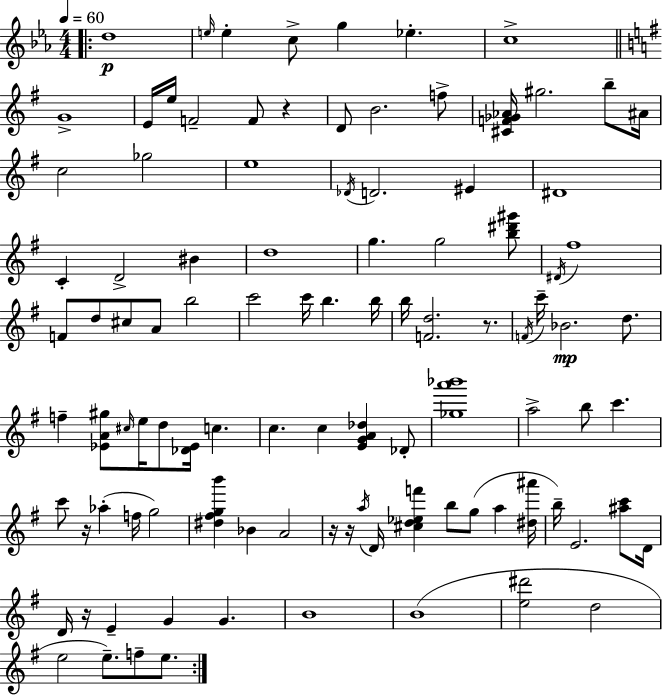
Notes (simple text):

D5/w {E5/s} E5/q C5/e G5/q Eb5/q. C5/w G4/w E4/s E5/s F4/h F4/e R/q D4/e B4/h. F5/e [C#4,F4,Gb4,Ab4]/s G#5/h. B5/e A#4/s C5/h Gb5/h E5/w {Db4/s} D4/h. E#4/q D#4/w C4/q D4/h B#4/q D5/w G5/q. G5/h [B5,D#6,G#6]/e {D#4/s} F#5/w F4/e D5/e C#5/e A4/e B5/h C6/h C6/s B5/q. B5/s B5/s [F4,D5]/h. R/e. {F4/s} C6/s Bb4/h. D5/e. F5/q [Eb4,A4,G#5]/e {C#5/s} E5/s D5/e [Db4,Eb4]/s C5/q. C5/q. C5/q [E4,G4,A4,Db5]/q Db4/e [Gb5,A6,Bb6]/w A5/h B5/e C6/q. C6/e R/s Ab5/q F5/s G5/h [D#5,F#5,G5,B6]/q Bb4/q A4/h R/s R/s {A5/s} D4/s [C#5,D5,Eb5,F6]/q B5/e G5/e A5/q [D#5,A#6]/s B5/s E4/h. [A#5,C6]/e D4/s D4/s R/s E4/q G4/q G4/q. B4/w B4/w [E5,D#6]/h D5/h E5/h E5/e. F5/e E5/e.